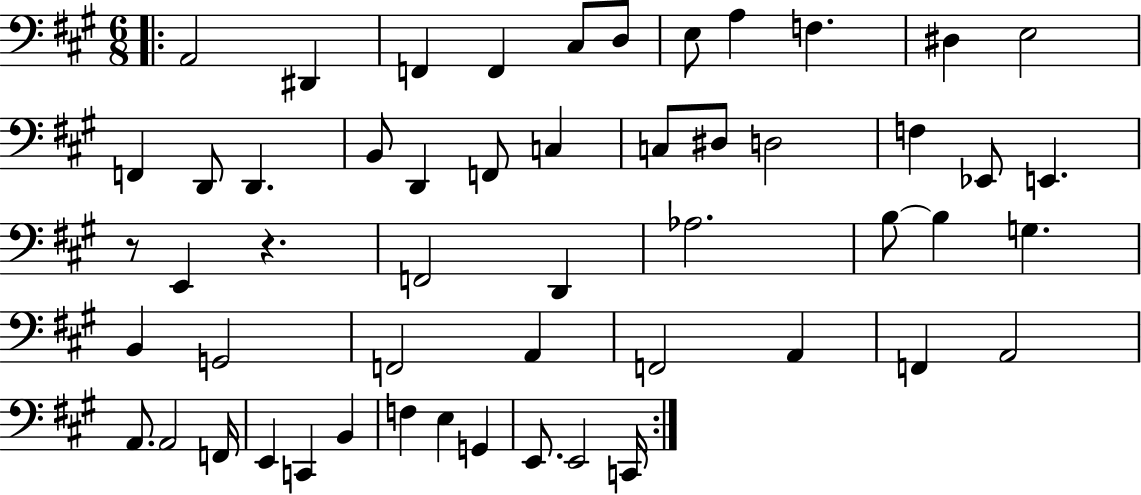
A2/h D#2/q F2/q F2/q C#3/e D3/e E3/e A3/q F3/q. D#3/q E3/h F2/q D2/e D2/q. B2/e D2/q F2/e C3/q C3/e D#3/e D3/h F3/q Eb2/e E2/q. R/e E2/q R/q. F2/h D2/q Ab3/h. B3/e B3/q G3/q. B2/q G2/h F2/h A2/q F2/h A2/q F2/q A2/h A2/e. A2/h F2/s E2/q C2/q B2/q F3/q E3/q G2/q E2/e. E2/h C2/s